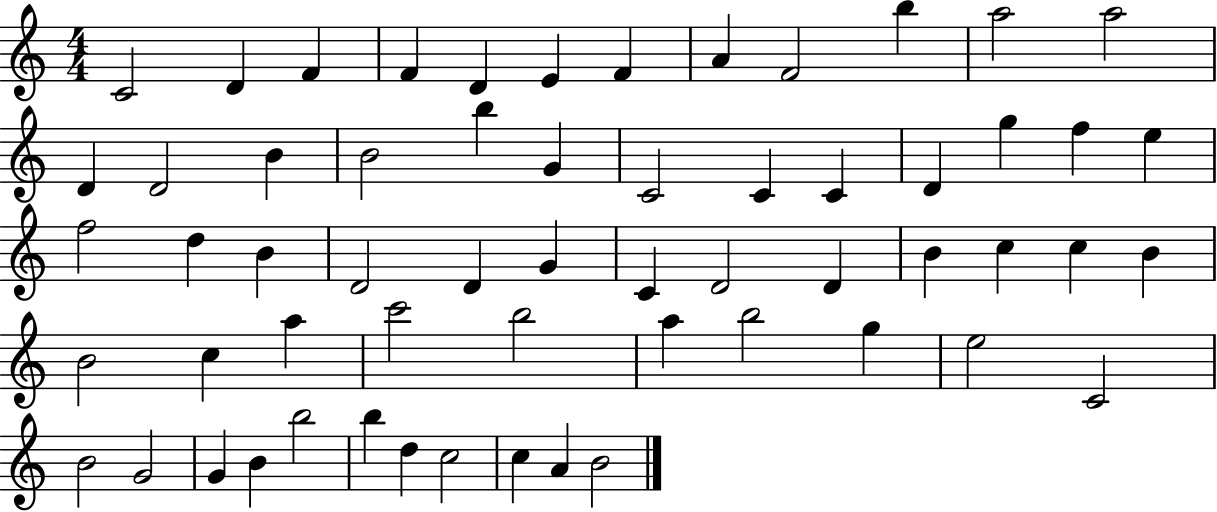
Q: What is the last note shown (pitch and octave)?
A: B4